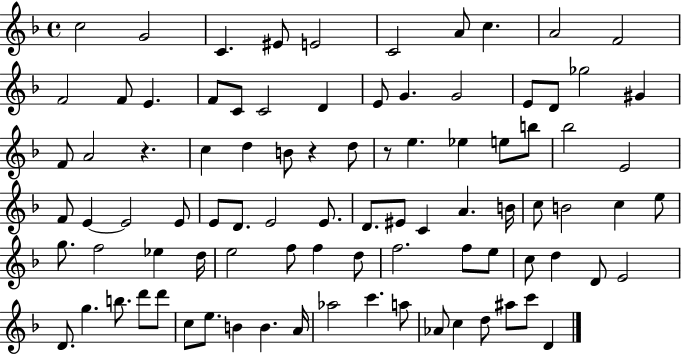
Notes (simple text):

C5/h G4/h C4/q. E#4/e E4/h C4/h A4/e C5/q. A4/h F4/h F4/h F4/e E4/q. F4/e C4/e C4/h D4/q E4/e G4/q. G4/h E4/e D4/e Gb5/h G#4/q F4/e A4/h R/q. C5/q D5/q B4/e R/q D5/e R/e E5/q. Eb5/q E5/e B5/e Bb5/h E4/h F4/e E4/q E4/h E4/e E4/e D4/e. E4/h E4/e. D4/e. E#4/e C4/q A4/q. B4/s C5/e B4/h C5/q E5/e G5/e. F5/h Eb5/q D5/s E5/h F5/e F5/q D5/e F5/h. F5/e E5/e C5/e D5/q D4/e E4/h D4/e. G5/q. B5/e. D6/e D6/e C5/e E5/e. B4/q B4/q. A4/s Ab5/h C6/q. A5/e Ab4/e C5/q D5/e A#5/e C6/e D4/q